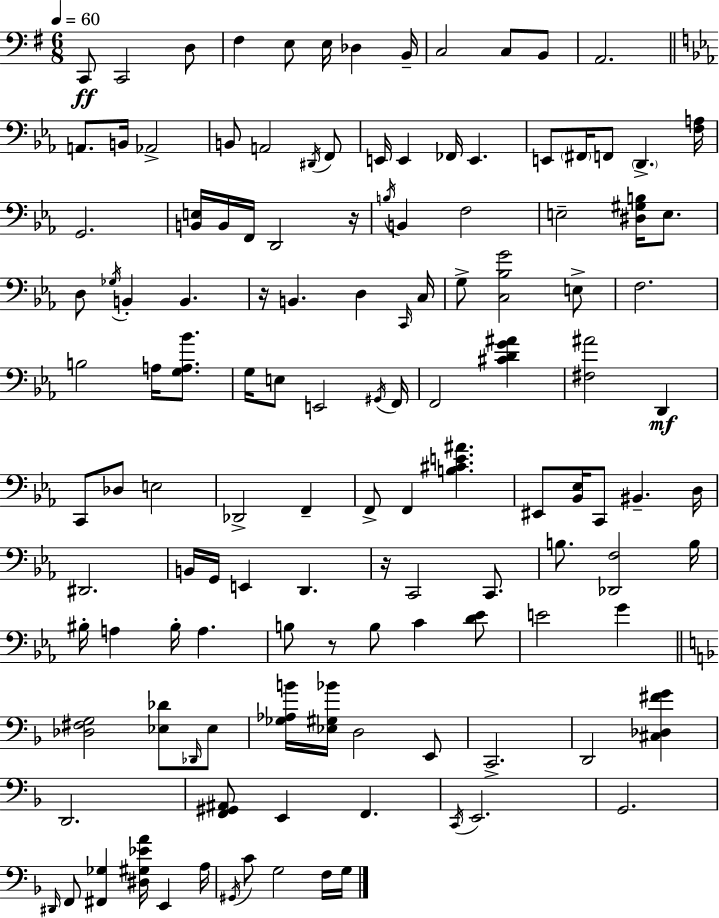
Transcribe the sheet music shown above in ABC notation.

X:1
T:
M:6/8
L:1/8
Q:1/4=60
K:Em clef=bass
!ff!C,, C,,4 D, | F,2 E, E,/2 _D,2 !tenuto!B,,/2 | C,4 C, B,, | A,,6 ||
K:Eb clef=bass
=A,,3/2 =B,,/2 !accent!_A,,4 | =B,, =A,,4 {/^D,,/2} F,, | =E,,/2 =E,,2 _F,,/2 =E,,3 | =E,, ^F,,/2 =F,, !accent!D,,3 [=F,=A,]/2 |
G,,6 | [=B,,=E,]/2 =B,,/2 F,,/2 D,,4 z/2 | {/=B,/2} =B,,2 F,4 | !tenuto!=E,4 [^D,^G,=B,]/2 =E,3/2 |
D, {/_G,/2} .=B,,2 =B,,3 | z/2 =B,,3 D,2 {C,,/2} C,/2 | !accent!G, [C,B,G]4 !accent!=E, | F,6 |
=B,4 =A,/2 [G,=A,_B]3/2 | G,/2 =E, =E,,4 {/^G,,/2} F,,/2 | F,,4 [^CDG^A]2 | [^F,^A]4 !mf!D,,2 |
C,, _D, =E,4 | !accent!_D,,4 !tenuto!F,,2 | !accent!F,, F,,2 [=B,^C=E^A]3 | ^E,, [B,,_E,]/2 C,, !tenuto!^B,,3 D,/2 |
^D,,6 | =B,,/2 G,,/2 =E,,2 D,,3 | z/2 C,,4 C,,3/2 | =B,3/2 [_D,,F,]4 =B,/2 |
.^B,/2 =A,2 .^B,/2 =A,3 | =B, z =B, C2 [DE] | =E4 G2 ||
K:F clef=bass
[_D,^F,G,]4 [_E,_D] {_D,,/2} _E, | [_G,_A,=B]/2 [_E,^G,_B]/2 D,4 =E,, | !accent!C,,6 | D,,4 [^C,_D,^FG]2 |
D,,6 | [F,,^G,,^A,,] E,,2 F,,3 | {/C,,/2} E,,6 | G,,6 |
{^D,,/2} F,, [^F,,_G,]2 [^D,^G,_EA]/2 =E,,2 A,/2 | {/^G,,/2} C =G,4 F,/2 =G,/2 |]